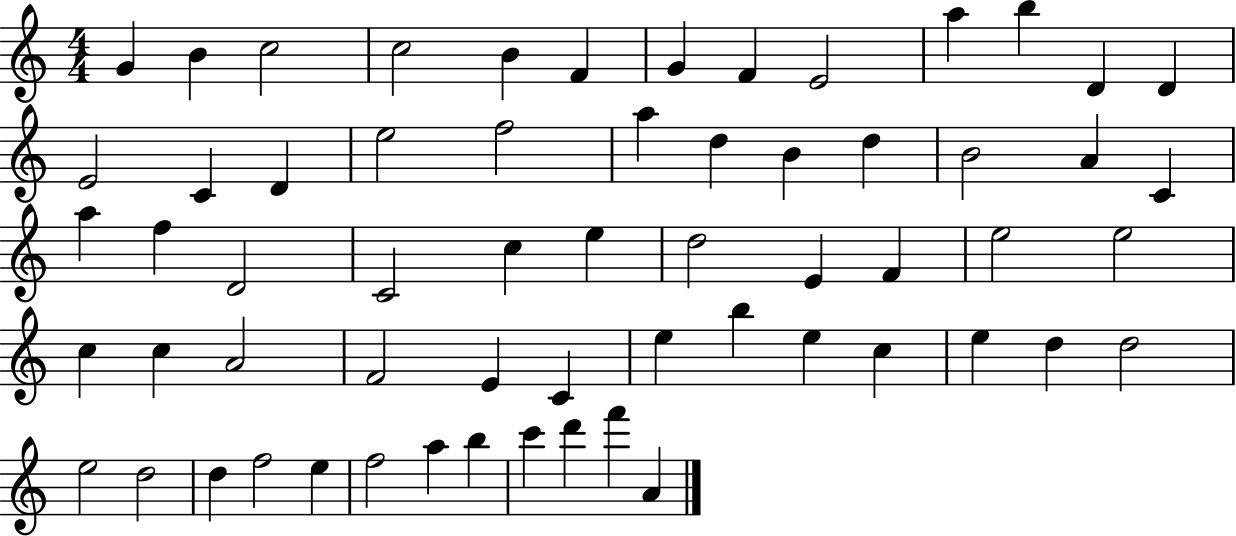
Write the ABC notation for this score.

X:1
T:
M:4/4
L:1/8
K:C
G2 B2 c4 | c4 B2 F2 | G2 F2 E4 | a2 b2 D2 D2 |
E4 C2 D2 | e4 f4 | a2 d2 B2 d2 | B4 A2 C2 |
a2 f2 D4 | C4 c2 e2 | d4 E2 F2 | e4 e4 |
c2 c2 A4 | F4 E2 C2 | e2 b2 e2 c2 | e2 d2 d4 |
e4 d4 | d2 f4 e2 | f4 a2 b2 | c'2 d'2 f'2 A2 |]